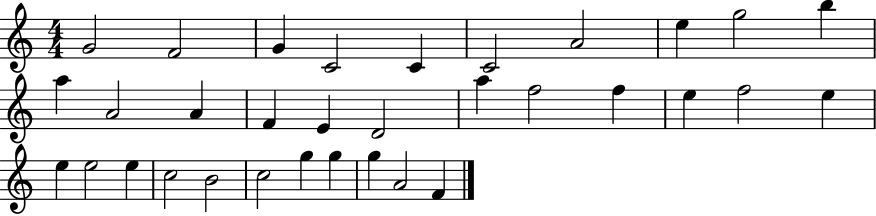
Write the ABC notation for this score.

X:1
T:
M:4/4
L:1/8
K:C
G4 F4 | G2 C4 C2 | C4 A4 | e2 g4 b2 |
a2 A4 A2 | F2 E2 D4 | a2 f4 f2 | e2 f4 e2 |
e2 e4 e2 | c4 B4 | c4 g2 g2 | g2 A4 F2 |]